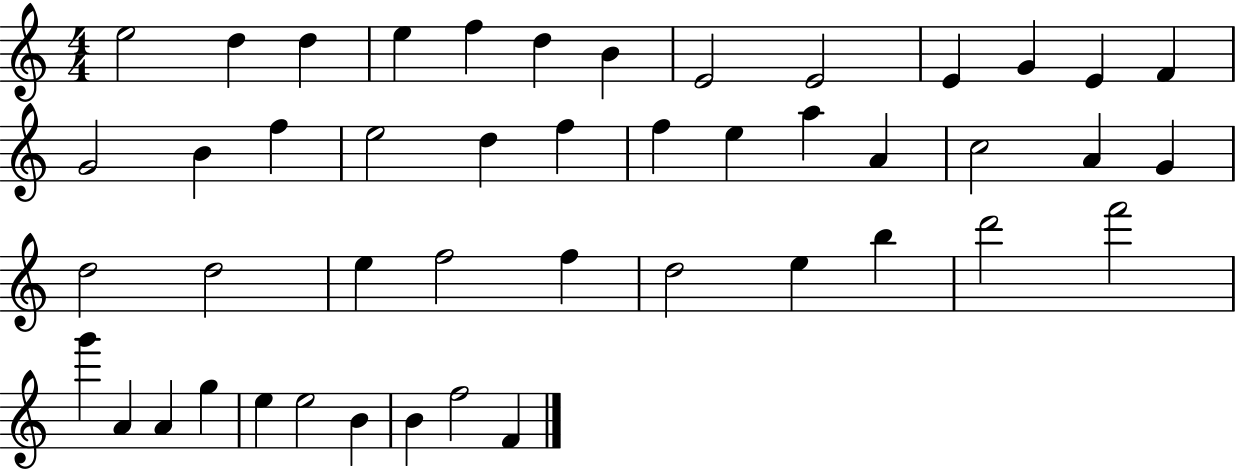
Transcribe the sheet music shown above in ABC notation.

X:1
T:
M:4/4
L:1/8
K:C
e4 d2 d2 | e2 f2 d2 B2 | E4 E4 | E2 G2 E2 F2 |
G4 B2 f2 | e4 d2 f2 | f2 e2 a2 A2 | c4 A2 G2 |
d4 d4 | e2 f4 f2 | d4 e2 b2 | d'4 f'4 |
g'2 A2 A2 g2 | e2 e4 B2 | B2 f4 F2 |]